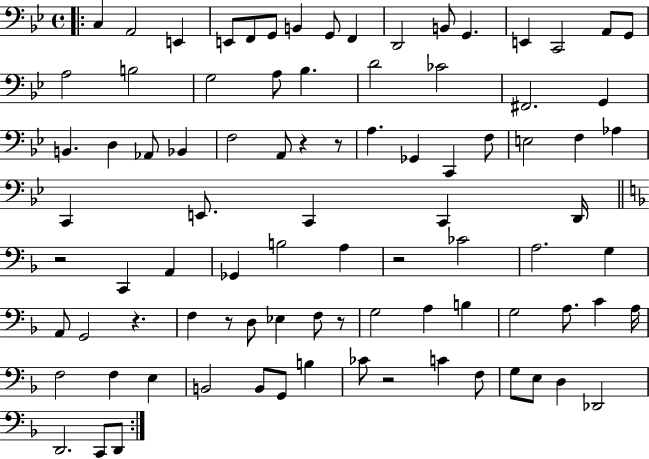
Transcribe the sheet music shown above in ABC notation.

X:1
T:
M:C
L:1/8
K:Bb clef=bass
|: C,2 A,,4 =E,,2 | =E,, F,, G,, =B,,2 G,, F,,2 | D,,4 =B,, G,,3 | =E,,2 C,,4 A,, G,, |
A,4 =B,4 | G,4 A, B,3 | D4 _C4 | ^F,,6 G,,2 |
=B,,3 D,2 _A,, _B,,2 | F,4 A,, z2 z | A,3 _G,,2 C,,2 F, | =E,4 F,2 _A,2 |
C,,2 =E,,3/2 C,,2 C,,2 D,,/2 ||
K:F clef=bass
z4 C,,2 A,,2 | _G,,2 =B,4 A,2 | z4 _C4 | A,6 G,2 |
A,, G,,4 z3 | F,2 z D, _E,2 F, z | G,4 A,2 =B,2 | G,4 A,3/2 C2 A,/2 |
F,4 F,2 E,2 | =B,,4 =B,, G,, =B,2 | _C z4 =C2 F, | G, E, D,2 _D,,4 |
D,,6 C,, D,, :|